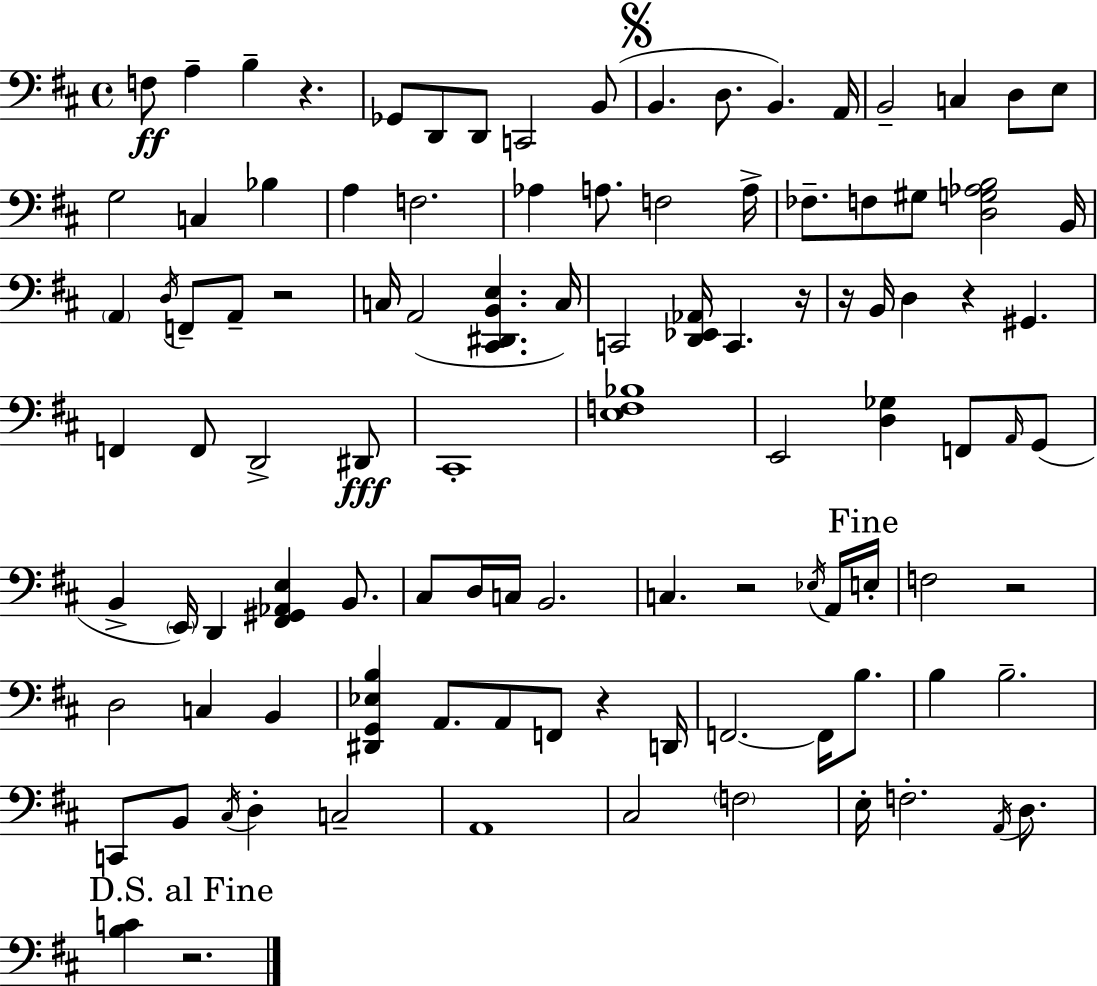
F3/e A3/q B3/q R/q. Gb2/e D2/e D2/e C2/h B2/e B2/q. D3/e. B2/q. A2/s B2/h C3/q D3/e E3/e G3/h C3/q Bb3/q A3/q F3/h. Ab3/q A3/e. F3/h A3/s Fb3/e. F3/e G#3/e [D3,G3,Ab3,B3]/h B2/s A2/q {D3/s} F2/e A2/e R/h C3/s A2/h [C#2,D#2,B2,E3]/q. C3/s C2/h [D2,Eb2,Ab2]/s C2/q. R/s R/s B2/s D3/q R/q G#2/q. F2/q F2/e D2/h D#2/e C#2/w [E3,F3,Bb3]/w E2/h [D3,Gb3]/q F2/e {A2/s} G2/e B2/q E2/s D2/q [F#2,G#2,Ab2,E3]/q B2/e. C#3/e D3/s C3/s B2/h. C3/q. R/h {Eb3/s} A2/s E3/s F3/h R/h D3/h C3/q B2/q [D#2,G2,Eb3,B3]/q A2/e. A2/e F2/e R/q D2/s F2/h. F2/s B3/e. B3/q B3/h. C2/e B2/e {C#3/s} D3/q C3/h A2/w C#3/h F3/h E3/s F3/h. {A2/s} D3/e. [B3,C4]/q R/h.